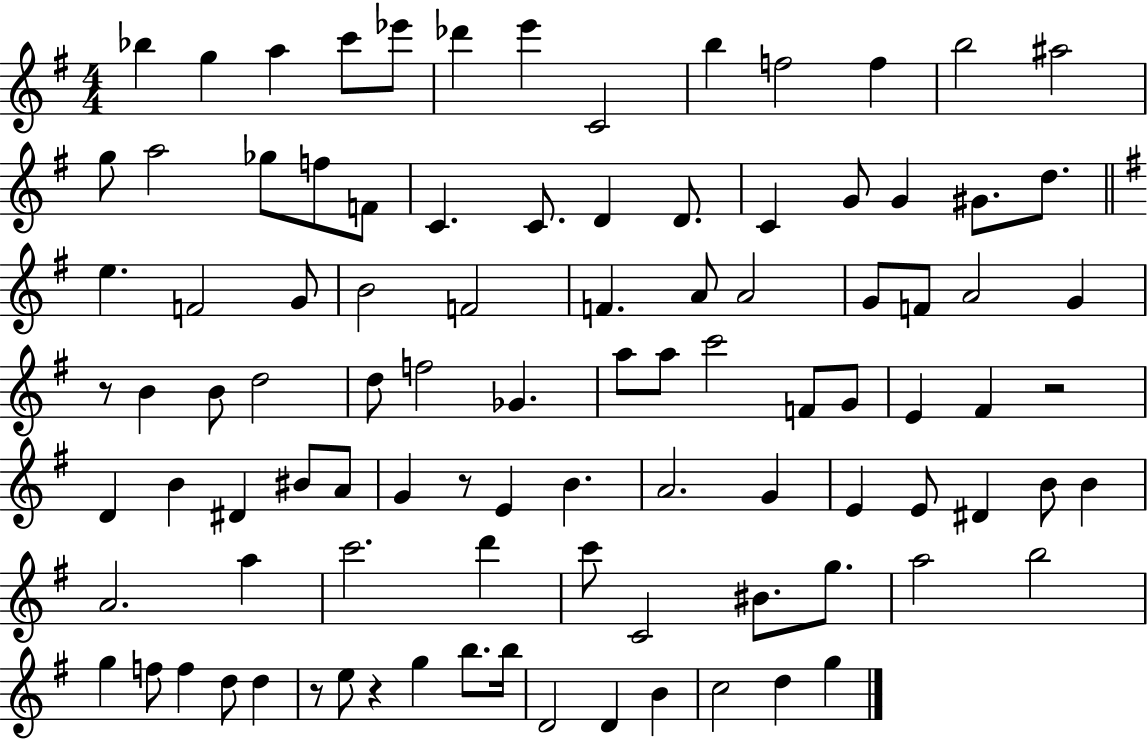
{
  \clef treble
  \numericTimeSignature
  \time 4/4
  \key g \major
  bes''4 g''4 a''4 c'''8 ees'''8 | des'''4 e'''4 c'2 | b''4 f''2 f''4 | b''2 ais''2 | \break g''8 a''2 ges''8 f''8 f'8 | c'4. c'8. d'4 d'8. | c'4 g'8 g'4 gis'8. d''8. | \bar "||" \break \key g \major e''4. f'2 g'8 | b'2 f'2 | f'4. a'8 a'2 | g'8 f'8 a'2 g'4 | \break r8 b'4 b'8 d''2 | d''8 f''2 ges'4. | a''8 a''8 c'''2 f'8 g'8 | e'4 fis'4 r2 | \break d'4 b'4 dis'4 bis'8 a'8 | g'4 r8 e'4 b'4. | a'2. g'4 | e'4 e'8 dis'4 b'8 b'4 | \break a'2. a''4 | c'''2. d'''4 | c'''8 c'2 bis'8. g''8. | a''2 b''2 | \break g''4 f''8 f''4 d''8 d''4 | r8 e''8 r4 g''4 b''8. b''16 | d'2 d'4 b'4 | c''2 d''4 g''4 | \break \bar "|."
}